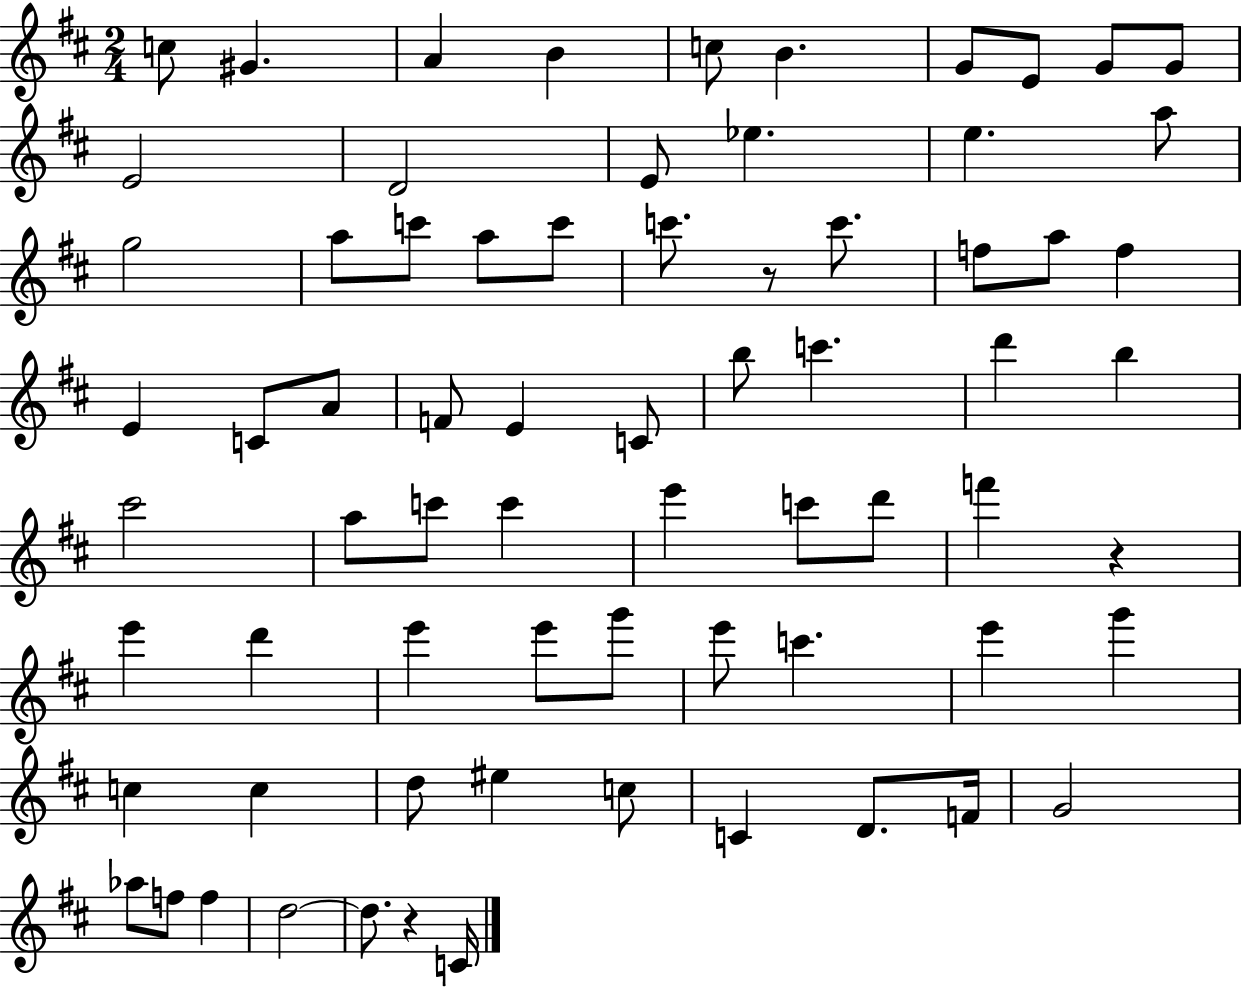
X:1
T:
M:2/4
L:1/8
K:D
=c ^G3 | A2 B2 | =c B3 | G E G G |
E4 | D4 | E _e3 | e3 a |
g4 | a =c' a =c' | =c'3/2 z =c'3/2 | =f a =f2 |
E2 =C A | =F E2 =C | b =c'3 | d'2 b2 |
c'4 | a =c' =c'2 | e'2 =c' d' | =f'2 z2 |
e'2 d'2 | e'2 e' g' | e' =c'3 | e'2 g'2 |
=c2 =c2 | d ^e2 =c | =C2 D3/2 =F/2 | G4 |
_a =f =f2 | d4- | d3/2 z2 =C/2 |]